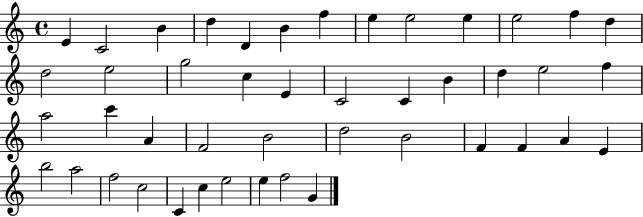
{
  \clef treble
  \time 4/4
  \defaultTimeSignature
  \key c \major
  e'4 c'2 b'4 | d''4 d'4 b'4 f''4 | e''4 e''2 e''4 | e''2 f''4 d''4 | \break d''2 e''2 | g''2 c''4 e'4 | c'2 c'4 b'4 | d''4 e''2 f''4 | \break a''2 c'''4 a'4 | f'2 b'2 | d''2 b'2 | f'4 f'4 a'4 e'4 | \break b''2 a''2 | f''2 c''2 | c'4 c''4 e''2 | e''4 f''2 g'4 | \break \bar "|."
}